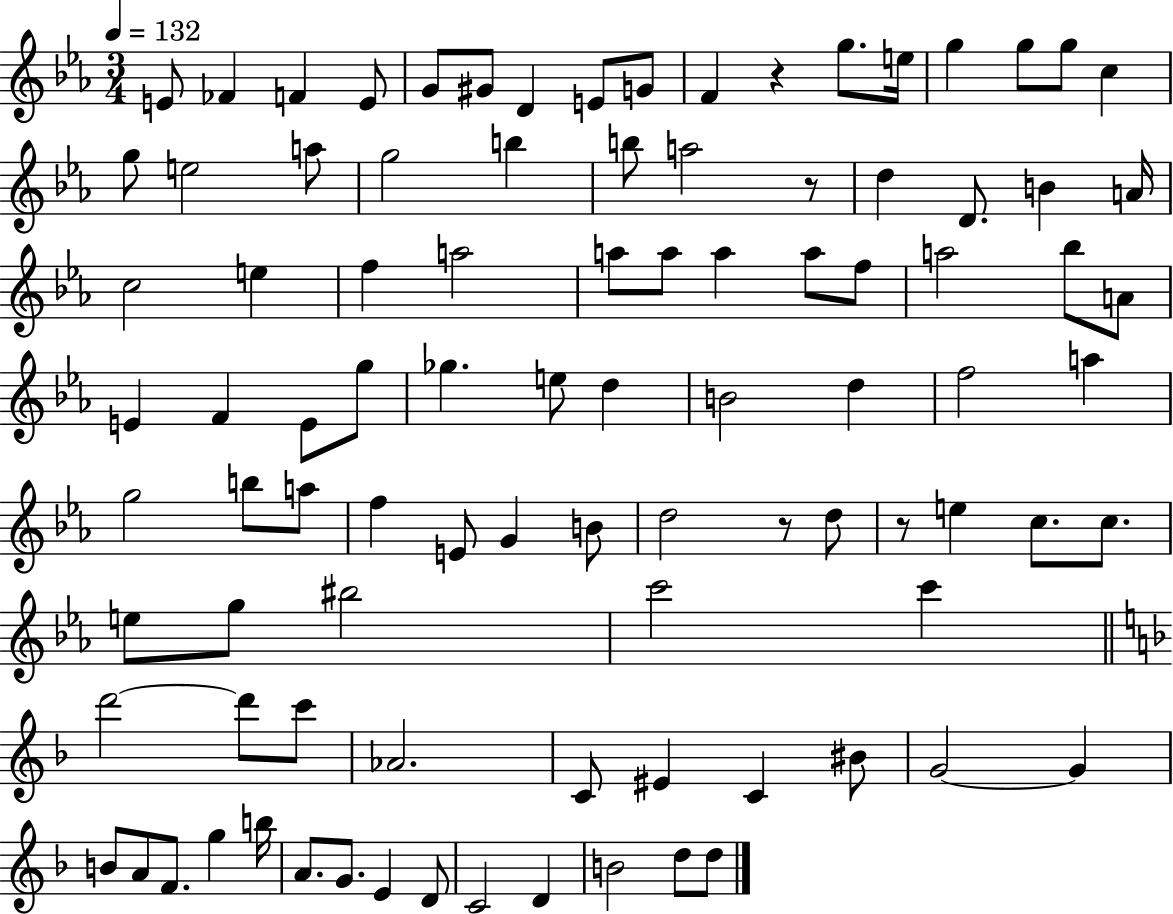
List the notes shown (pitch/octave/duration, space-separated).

E4/e Fb4/q F4/q E4/e G4/e G#4/e D4/q E4/e G4/e F4/q R/q G5/e. E5/s G5/q G5/e G5/e C5/q G5/e E5/h A5/e G5/h B5/q B5/e A5/h R/e D5/q D4/e. B4/q A4/s C5/h E5/q F5/q A5/h A5/e A5/e A5/q A5/e F5/e A5/h Bb5/e A4/e E4/q F4/q E4/e G5/e Gb5/q. E5/e D5/q B4/h D5/q F5/h A5/q G5/h B5/e A5/e F5/q E4/e G4/q B4/e D5/h R/e D5/e R/e E5/q C5/e. C5/e. E5/e G5/e B#5/h C6/h C6/q D6/h D6/e C6/e Ab4/h. C4/e E#4/q C4/q B#4/e G4/h G4/q B4/e A4/e F4/e. G5/q B5/s A4/e. G4/e. E4/q D4/e C4/h D4/q B4/h D5/e D5/e